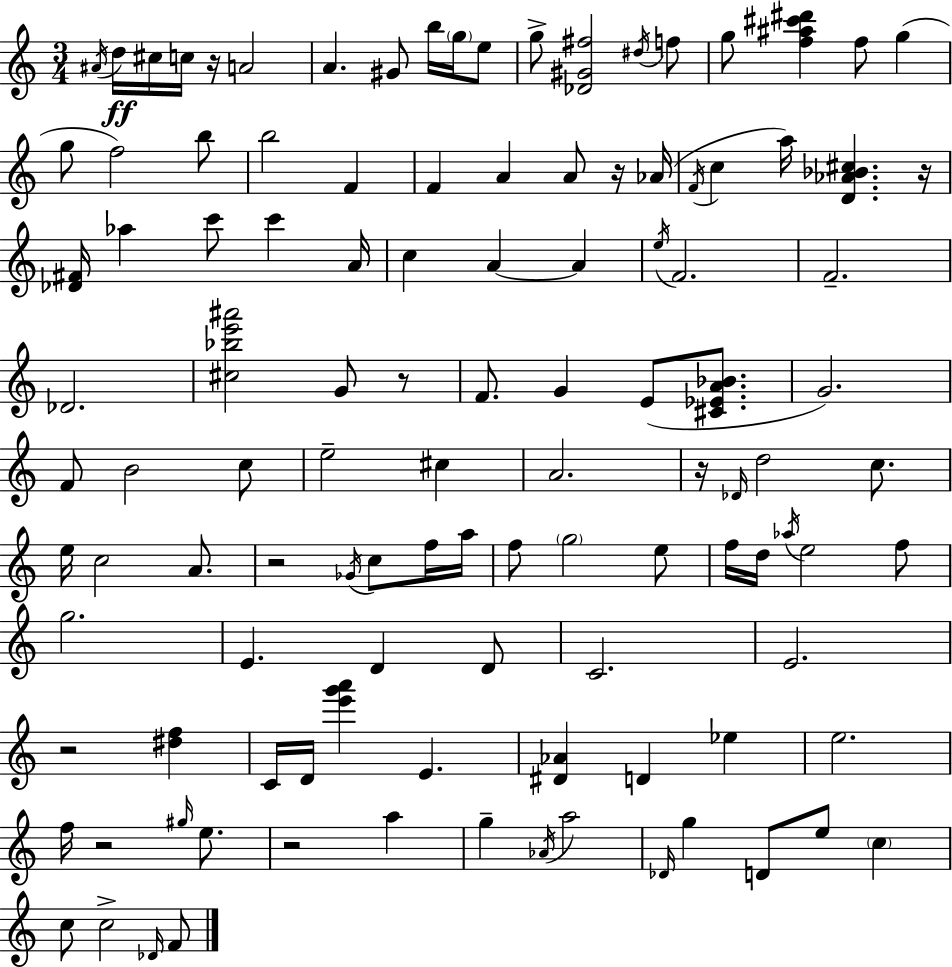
{
  \clef treble
  \numericTimeSignature
  \time 3/4
  \key a \minor
  \acciaccatura { ais'16 }\ff d''16 cis''16 c''16 r16 a'2 | a'4. gis'8 b''16 \parenthesize g''16 e''8 | g''8-> <des' gis' fis''>2 \acciaccatura { dis''16 } f''8 | g''8 <f'' ais'' cis''' dis'''>4 f''8 g''4( | \break g''8 f''2) b''8 | b''2 f'4 | f'4 a'4 a'8 r16 aes'16( | \acciaccatura { f'16 } c''4 a''16) <d' aes' bes' cis''>4. r16 | \break <des' fis'>16 aes''4 c'''8 c'''4 a'16 | c''4 a'4~ a'4 | \acciaccatura { e''16 } f'2. | f'2.-- | \break des'2. | <cis'' bes'' e''' ais'''>2 g'8 r8 | f'8. g'4 e'8( <cis' ees' a' bes'>8. | g'2.) | \break f'8 b'2 c''8 | e''2-- cis''4 | a'2. | r16 \grace { des'16 } d''2 c''8. | \break e''16 c''2 a'8. | r2 \acciaccatura { ges'16 } c''8 f''16 a''16 | f''8 \parenthesize g''2 e''8 | f''16 d''16 \acciaccatura { aes''16 } e''2 f''8 | \break g''2. | e'4. d'4 d'8 | c'2. | e'2. | \break r2 <dis'' f''>4 | c'16 d'16 <e''' g''' a'''>4 e'4. | <dis' aes'>4 d'4 ees''4 | e''2. | \break f''16 r2 \grace { gis''16 } e''8. | r2 a''4 | g''4-- \acciaccatura { aes'16 } a''2 | \grace { des'16 } g''4 d'8 e''8 \parenthesize c''4 | \break c''8 c''2-> \grace { des'16 } f'8 | \bar "|."
}